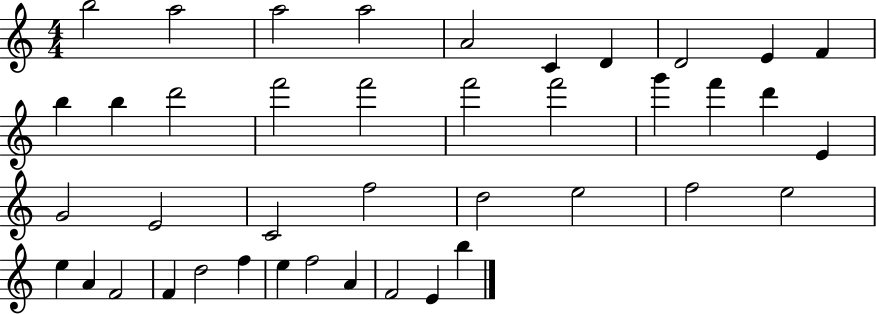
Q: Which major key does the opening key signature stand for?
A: C major